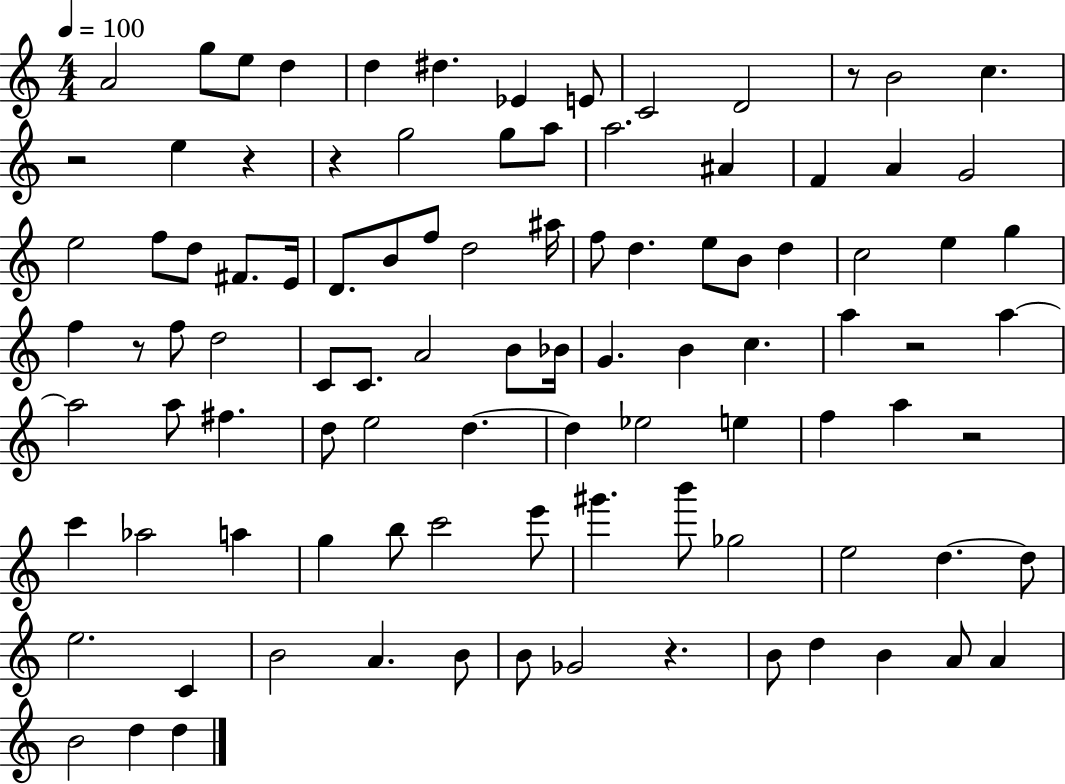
{
  \clef treble
  \numericTimeSignature
  \time 4/4
  \key c \major
  \tempo 4 = 100
  a'2 g''8 e''8 d''4 | d''4 dis''4. ees'4 e'8 | c'2 d'2 | r8 b'2 c''4. | \break r2 e''4 r4 | r4 g''2 g''8 a''8 | a''2. ais'4 | f'4 a'4 g'2 | \break e''2 f''8 d''8 fis'8. e'16 | d'8. b'8 f''8 d''2 ais''16 | f''8 d''4. e''8 b'8 d''4 | c''2 e''4 g''4 | \break f''4 r8 f''8 d''2 | c'8 c'8. a'2 b'8 bes'16 | g'4. b'4 c''4. | a''4 r2 a''4~ | \break a''2 a''8 fis''4. | d''8 e''2 d''4.~ | d''4 ees''2 e''4 | f''4 a''4 r2 | \break c'''4 aes''2 a''4 | g''4 b''8 c'''2 e'''8 | gis'''4. b'''8 ges''2 | e''2 d''4.~ d''8 | \break e''2. c'4 | b'2 a'4. b'8 | b'8 ges'2 r4. | b'8 d''4 b'4 a'8 a'4 | \break b'2 d''4 d''4 | \bar "|."
}